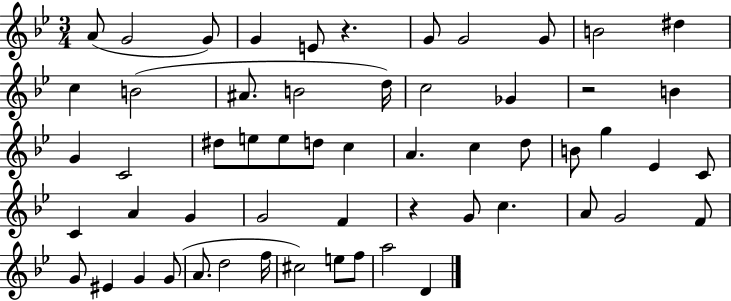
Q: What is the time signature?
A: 3/4